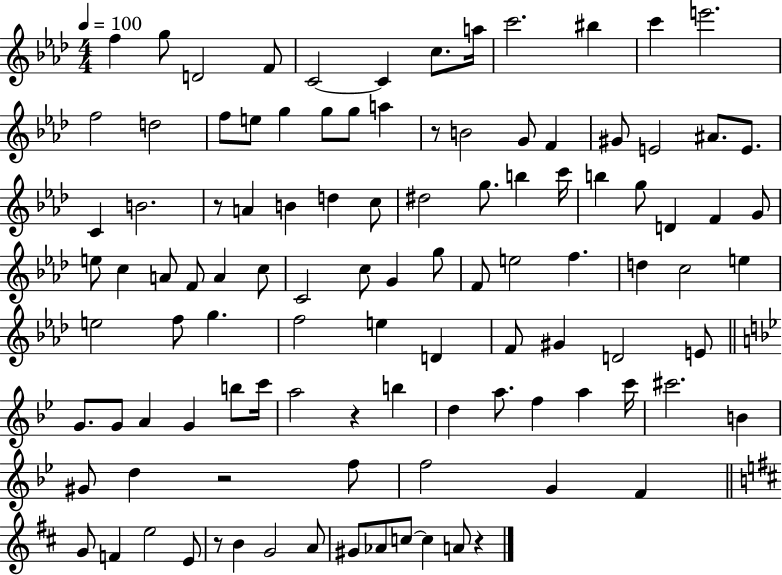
F5/q G5/e D4/h F4/e C4/h C4/q C5/e. A5/s C6/h. B#5/q C6/q E6/h. F5/h D5/h F5/e E5/e G5/q G5/e G5/e A5/q R/e B4/h G4/e F4/q G#4/e E4/h A#4/e. E4/e. C4/q B4/h. R/e A4/q B4/q D5/q C5/e D#5/h G5/e. B5/q C6/s B5/q G5/e D4/q F4/q G4/e E5/e C5/q A4/e F4/e A4/q C5/e C4/h C5/e G4/q G5/e F4/e E5/h F5/q. D5/q C5/h E5/q E5/h F5/e G5/q. F5/h E5/q D4/q F4/e G#4/q D4/h E4/e G4/e. G4/e A4/q G4/q B5/e C6/s A5/h R/q B5/q D5/q A5/e. F5/q A5/q C6/s C#6/h. B4/q G#4/e D5/q R/h F5/e F5/h G4/q F4/q G4/e F4/q E5/h E4/e R/e B4/q G4/h A4/e G#4/e Ab4/e C5/e C5/q A4/e R/q